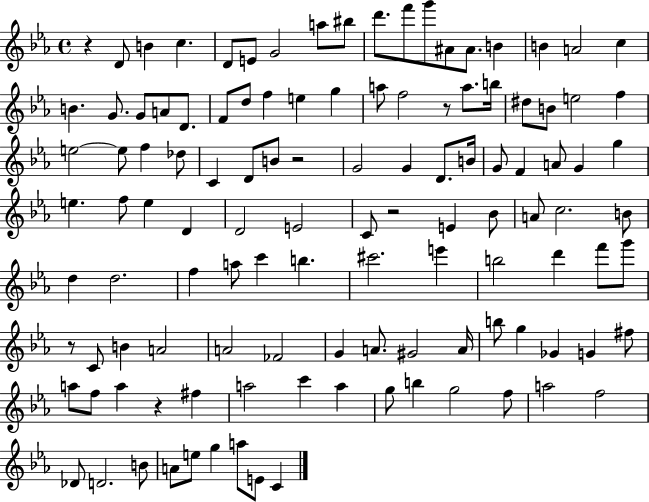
R/q D4/e B4/q C5/q. D4/e E4/e G4/h A5/e B#5/e D6/e. F6/e G6/e A#4/e A#4/e. B4/q B4/q A4/h C5/q B4/q. G4/e. G4/e A4/e D4/e. F4/e D5/e F5/q E5/q G5/q A5/e F5/h R/e A5/e. B5/s D#5/e B4/e E5/h F5/q E5/h E5/e F5/q Db5/e C4/q D4/e B4/e R/h G4/h G4/q D4/e. B4/s G4/e F4/q A4/e G4/q G5/q E5/q. F5/e E5/q D4/q D4/h E4/h C4/e R/h E4/q Bb4/e A4/e C5/h. B4/e D5/q D5/h. F5/q A5/e C6/q B5/q. C#6/h. E6/q B5/h D6/q F6/e G6/e R/e C4/e B4/q A4/h A4/h Fb4/h G4/q A4/e. G#4/h A4/s B5/e G5/q Gb4/q G4/q F#5/e A5/e F5/e A5/q R/q F#5/q A5/h C6/q A5/q G5/e B5/q G5/h F5/e A5/h F5/h Db4/e D4/h. B4/e A4/e E5/e G5/q A5/e E4/e C4/q